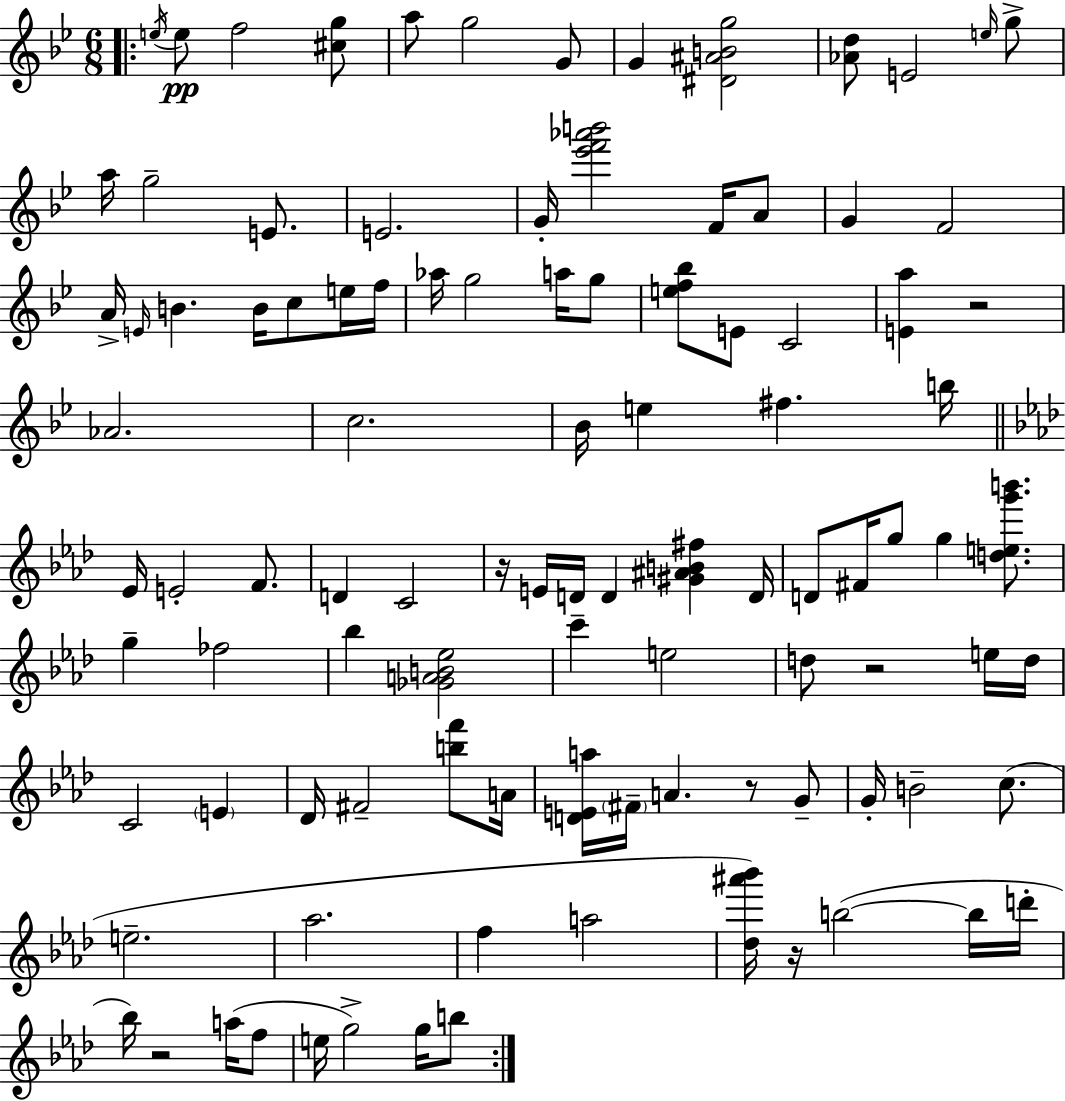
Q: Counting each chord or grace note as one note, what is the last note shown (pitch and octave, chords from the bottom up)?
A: B5